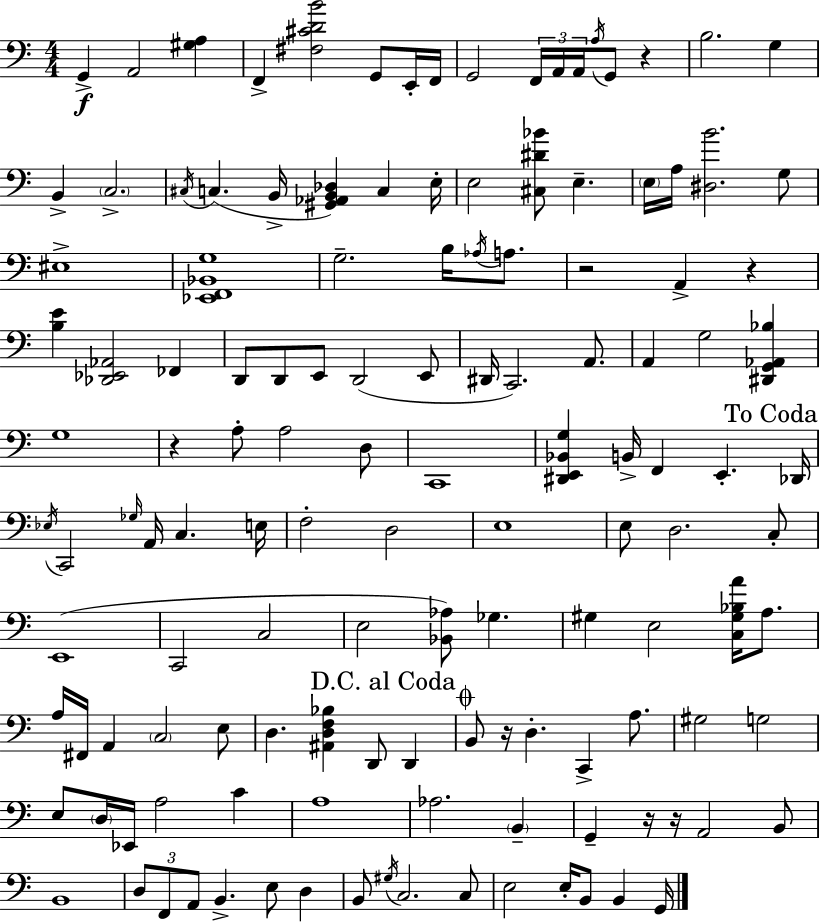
{
  \clef bass
  \numericTimeSignature
  \time 4/4
  \key a \minor
  g,4->\f a,2 <gis a>4 | f,4-> <fis cis' d' b'>2 g,8 e,16-. f,16 | g,2 \tuplet 3/2 { f,16 a,16 a,16 } \acciaccatura { a16 } g,8 r4 | b2. g4 | \break b,4-> \parenthesize c2.-> | \acciaccatura { cis16 } c4.( b,16-> <gis, aes, b, des>4) c4 e16-. | e2 <cis dis' bes'>8 e4.-- | \parenthesize e16 a16 <dis b'>2. g8 | \break eis1-> | <ees, f, bes, g>1 | g2.-- b16 \acciaccatura { aes16 } a8. | r2 a,4-> r4 | \break <b e'>4 <des, ees, aes,>2 fes,4 | d,8 d,8 e,8 d,2( e,8 | dis,16 c,2.) a,8. | a,4 g2 <dis, g, aes, bes>4 | \break g1 | r4 a8-. a2 d8 | c,1 | <dis, e, bes, g>4 b,16-> f,4 e,4.-. des,16 | \break \once \override Score.RehearsalMark.break-visibility = #begin-of-line-invisible \once \override Score.RehearsalMark.self-alignment-X = #RIGHT \mark "To Coda" \acciaccatura { ees16 } c,2 \grace { ges16 } a,16 c4. e16 | f2-. d2 | e1 | e8 d2. c8-. | \break e,1( | c,2 c2 | e2 <bes, aes>8) ges4. | gis4 e2 <c gis bes a'>16 a8. | \break a16 fis,16 a,4 \parenthesize c2 e8 | d4. <ais, d f bes>4 d,8 d,4 | \once \override Score.RehearsalMark.break-visibility = #begin-of-line-invisible \once \override Score.RehearsalMark.self-alignment-X = #RIGHT \mark "D.C. al Coda" <>^\markup { \musicglyph "scripts.coda" } b,8 r16 d4.-. c,4-> a8. | gis2 g2 | \break e8 \parenthesize d16 ees,16 a2 c'4 | a1 | aes2. \parenthesize b,4-- | g,4-- r16 r16 a,2 b,8 | \break b,1 | \tuplet 3/2 { d8 f,8 a,8 } b,4.-> e8 d4 | b,8 \acciaccatura { gis16 } c2. c8 | e2 e16-. b,8 b,4 g,16 | \break \bar "|."
}